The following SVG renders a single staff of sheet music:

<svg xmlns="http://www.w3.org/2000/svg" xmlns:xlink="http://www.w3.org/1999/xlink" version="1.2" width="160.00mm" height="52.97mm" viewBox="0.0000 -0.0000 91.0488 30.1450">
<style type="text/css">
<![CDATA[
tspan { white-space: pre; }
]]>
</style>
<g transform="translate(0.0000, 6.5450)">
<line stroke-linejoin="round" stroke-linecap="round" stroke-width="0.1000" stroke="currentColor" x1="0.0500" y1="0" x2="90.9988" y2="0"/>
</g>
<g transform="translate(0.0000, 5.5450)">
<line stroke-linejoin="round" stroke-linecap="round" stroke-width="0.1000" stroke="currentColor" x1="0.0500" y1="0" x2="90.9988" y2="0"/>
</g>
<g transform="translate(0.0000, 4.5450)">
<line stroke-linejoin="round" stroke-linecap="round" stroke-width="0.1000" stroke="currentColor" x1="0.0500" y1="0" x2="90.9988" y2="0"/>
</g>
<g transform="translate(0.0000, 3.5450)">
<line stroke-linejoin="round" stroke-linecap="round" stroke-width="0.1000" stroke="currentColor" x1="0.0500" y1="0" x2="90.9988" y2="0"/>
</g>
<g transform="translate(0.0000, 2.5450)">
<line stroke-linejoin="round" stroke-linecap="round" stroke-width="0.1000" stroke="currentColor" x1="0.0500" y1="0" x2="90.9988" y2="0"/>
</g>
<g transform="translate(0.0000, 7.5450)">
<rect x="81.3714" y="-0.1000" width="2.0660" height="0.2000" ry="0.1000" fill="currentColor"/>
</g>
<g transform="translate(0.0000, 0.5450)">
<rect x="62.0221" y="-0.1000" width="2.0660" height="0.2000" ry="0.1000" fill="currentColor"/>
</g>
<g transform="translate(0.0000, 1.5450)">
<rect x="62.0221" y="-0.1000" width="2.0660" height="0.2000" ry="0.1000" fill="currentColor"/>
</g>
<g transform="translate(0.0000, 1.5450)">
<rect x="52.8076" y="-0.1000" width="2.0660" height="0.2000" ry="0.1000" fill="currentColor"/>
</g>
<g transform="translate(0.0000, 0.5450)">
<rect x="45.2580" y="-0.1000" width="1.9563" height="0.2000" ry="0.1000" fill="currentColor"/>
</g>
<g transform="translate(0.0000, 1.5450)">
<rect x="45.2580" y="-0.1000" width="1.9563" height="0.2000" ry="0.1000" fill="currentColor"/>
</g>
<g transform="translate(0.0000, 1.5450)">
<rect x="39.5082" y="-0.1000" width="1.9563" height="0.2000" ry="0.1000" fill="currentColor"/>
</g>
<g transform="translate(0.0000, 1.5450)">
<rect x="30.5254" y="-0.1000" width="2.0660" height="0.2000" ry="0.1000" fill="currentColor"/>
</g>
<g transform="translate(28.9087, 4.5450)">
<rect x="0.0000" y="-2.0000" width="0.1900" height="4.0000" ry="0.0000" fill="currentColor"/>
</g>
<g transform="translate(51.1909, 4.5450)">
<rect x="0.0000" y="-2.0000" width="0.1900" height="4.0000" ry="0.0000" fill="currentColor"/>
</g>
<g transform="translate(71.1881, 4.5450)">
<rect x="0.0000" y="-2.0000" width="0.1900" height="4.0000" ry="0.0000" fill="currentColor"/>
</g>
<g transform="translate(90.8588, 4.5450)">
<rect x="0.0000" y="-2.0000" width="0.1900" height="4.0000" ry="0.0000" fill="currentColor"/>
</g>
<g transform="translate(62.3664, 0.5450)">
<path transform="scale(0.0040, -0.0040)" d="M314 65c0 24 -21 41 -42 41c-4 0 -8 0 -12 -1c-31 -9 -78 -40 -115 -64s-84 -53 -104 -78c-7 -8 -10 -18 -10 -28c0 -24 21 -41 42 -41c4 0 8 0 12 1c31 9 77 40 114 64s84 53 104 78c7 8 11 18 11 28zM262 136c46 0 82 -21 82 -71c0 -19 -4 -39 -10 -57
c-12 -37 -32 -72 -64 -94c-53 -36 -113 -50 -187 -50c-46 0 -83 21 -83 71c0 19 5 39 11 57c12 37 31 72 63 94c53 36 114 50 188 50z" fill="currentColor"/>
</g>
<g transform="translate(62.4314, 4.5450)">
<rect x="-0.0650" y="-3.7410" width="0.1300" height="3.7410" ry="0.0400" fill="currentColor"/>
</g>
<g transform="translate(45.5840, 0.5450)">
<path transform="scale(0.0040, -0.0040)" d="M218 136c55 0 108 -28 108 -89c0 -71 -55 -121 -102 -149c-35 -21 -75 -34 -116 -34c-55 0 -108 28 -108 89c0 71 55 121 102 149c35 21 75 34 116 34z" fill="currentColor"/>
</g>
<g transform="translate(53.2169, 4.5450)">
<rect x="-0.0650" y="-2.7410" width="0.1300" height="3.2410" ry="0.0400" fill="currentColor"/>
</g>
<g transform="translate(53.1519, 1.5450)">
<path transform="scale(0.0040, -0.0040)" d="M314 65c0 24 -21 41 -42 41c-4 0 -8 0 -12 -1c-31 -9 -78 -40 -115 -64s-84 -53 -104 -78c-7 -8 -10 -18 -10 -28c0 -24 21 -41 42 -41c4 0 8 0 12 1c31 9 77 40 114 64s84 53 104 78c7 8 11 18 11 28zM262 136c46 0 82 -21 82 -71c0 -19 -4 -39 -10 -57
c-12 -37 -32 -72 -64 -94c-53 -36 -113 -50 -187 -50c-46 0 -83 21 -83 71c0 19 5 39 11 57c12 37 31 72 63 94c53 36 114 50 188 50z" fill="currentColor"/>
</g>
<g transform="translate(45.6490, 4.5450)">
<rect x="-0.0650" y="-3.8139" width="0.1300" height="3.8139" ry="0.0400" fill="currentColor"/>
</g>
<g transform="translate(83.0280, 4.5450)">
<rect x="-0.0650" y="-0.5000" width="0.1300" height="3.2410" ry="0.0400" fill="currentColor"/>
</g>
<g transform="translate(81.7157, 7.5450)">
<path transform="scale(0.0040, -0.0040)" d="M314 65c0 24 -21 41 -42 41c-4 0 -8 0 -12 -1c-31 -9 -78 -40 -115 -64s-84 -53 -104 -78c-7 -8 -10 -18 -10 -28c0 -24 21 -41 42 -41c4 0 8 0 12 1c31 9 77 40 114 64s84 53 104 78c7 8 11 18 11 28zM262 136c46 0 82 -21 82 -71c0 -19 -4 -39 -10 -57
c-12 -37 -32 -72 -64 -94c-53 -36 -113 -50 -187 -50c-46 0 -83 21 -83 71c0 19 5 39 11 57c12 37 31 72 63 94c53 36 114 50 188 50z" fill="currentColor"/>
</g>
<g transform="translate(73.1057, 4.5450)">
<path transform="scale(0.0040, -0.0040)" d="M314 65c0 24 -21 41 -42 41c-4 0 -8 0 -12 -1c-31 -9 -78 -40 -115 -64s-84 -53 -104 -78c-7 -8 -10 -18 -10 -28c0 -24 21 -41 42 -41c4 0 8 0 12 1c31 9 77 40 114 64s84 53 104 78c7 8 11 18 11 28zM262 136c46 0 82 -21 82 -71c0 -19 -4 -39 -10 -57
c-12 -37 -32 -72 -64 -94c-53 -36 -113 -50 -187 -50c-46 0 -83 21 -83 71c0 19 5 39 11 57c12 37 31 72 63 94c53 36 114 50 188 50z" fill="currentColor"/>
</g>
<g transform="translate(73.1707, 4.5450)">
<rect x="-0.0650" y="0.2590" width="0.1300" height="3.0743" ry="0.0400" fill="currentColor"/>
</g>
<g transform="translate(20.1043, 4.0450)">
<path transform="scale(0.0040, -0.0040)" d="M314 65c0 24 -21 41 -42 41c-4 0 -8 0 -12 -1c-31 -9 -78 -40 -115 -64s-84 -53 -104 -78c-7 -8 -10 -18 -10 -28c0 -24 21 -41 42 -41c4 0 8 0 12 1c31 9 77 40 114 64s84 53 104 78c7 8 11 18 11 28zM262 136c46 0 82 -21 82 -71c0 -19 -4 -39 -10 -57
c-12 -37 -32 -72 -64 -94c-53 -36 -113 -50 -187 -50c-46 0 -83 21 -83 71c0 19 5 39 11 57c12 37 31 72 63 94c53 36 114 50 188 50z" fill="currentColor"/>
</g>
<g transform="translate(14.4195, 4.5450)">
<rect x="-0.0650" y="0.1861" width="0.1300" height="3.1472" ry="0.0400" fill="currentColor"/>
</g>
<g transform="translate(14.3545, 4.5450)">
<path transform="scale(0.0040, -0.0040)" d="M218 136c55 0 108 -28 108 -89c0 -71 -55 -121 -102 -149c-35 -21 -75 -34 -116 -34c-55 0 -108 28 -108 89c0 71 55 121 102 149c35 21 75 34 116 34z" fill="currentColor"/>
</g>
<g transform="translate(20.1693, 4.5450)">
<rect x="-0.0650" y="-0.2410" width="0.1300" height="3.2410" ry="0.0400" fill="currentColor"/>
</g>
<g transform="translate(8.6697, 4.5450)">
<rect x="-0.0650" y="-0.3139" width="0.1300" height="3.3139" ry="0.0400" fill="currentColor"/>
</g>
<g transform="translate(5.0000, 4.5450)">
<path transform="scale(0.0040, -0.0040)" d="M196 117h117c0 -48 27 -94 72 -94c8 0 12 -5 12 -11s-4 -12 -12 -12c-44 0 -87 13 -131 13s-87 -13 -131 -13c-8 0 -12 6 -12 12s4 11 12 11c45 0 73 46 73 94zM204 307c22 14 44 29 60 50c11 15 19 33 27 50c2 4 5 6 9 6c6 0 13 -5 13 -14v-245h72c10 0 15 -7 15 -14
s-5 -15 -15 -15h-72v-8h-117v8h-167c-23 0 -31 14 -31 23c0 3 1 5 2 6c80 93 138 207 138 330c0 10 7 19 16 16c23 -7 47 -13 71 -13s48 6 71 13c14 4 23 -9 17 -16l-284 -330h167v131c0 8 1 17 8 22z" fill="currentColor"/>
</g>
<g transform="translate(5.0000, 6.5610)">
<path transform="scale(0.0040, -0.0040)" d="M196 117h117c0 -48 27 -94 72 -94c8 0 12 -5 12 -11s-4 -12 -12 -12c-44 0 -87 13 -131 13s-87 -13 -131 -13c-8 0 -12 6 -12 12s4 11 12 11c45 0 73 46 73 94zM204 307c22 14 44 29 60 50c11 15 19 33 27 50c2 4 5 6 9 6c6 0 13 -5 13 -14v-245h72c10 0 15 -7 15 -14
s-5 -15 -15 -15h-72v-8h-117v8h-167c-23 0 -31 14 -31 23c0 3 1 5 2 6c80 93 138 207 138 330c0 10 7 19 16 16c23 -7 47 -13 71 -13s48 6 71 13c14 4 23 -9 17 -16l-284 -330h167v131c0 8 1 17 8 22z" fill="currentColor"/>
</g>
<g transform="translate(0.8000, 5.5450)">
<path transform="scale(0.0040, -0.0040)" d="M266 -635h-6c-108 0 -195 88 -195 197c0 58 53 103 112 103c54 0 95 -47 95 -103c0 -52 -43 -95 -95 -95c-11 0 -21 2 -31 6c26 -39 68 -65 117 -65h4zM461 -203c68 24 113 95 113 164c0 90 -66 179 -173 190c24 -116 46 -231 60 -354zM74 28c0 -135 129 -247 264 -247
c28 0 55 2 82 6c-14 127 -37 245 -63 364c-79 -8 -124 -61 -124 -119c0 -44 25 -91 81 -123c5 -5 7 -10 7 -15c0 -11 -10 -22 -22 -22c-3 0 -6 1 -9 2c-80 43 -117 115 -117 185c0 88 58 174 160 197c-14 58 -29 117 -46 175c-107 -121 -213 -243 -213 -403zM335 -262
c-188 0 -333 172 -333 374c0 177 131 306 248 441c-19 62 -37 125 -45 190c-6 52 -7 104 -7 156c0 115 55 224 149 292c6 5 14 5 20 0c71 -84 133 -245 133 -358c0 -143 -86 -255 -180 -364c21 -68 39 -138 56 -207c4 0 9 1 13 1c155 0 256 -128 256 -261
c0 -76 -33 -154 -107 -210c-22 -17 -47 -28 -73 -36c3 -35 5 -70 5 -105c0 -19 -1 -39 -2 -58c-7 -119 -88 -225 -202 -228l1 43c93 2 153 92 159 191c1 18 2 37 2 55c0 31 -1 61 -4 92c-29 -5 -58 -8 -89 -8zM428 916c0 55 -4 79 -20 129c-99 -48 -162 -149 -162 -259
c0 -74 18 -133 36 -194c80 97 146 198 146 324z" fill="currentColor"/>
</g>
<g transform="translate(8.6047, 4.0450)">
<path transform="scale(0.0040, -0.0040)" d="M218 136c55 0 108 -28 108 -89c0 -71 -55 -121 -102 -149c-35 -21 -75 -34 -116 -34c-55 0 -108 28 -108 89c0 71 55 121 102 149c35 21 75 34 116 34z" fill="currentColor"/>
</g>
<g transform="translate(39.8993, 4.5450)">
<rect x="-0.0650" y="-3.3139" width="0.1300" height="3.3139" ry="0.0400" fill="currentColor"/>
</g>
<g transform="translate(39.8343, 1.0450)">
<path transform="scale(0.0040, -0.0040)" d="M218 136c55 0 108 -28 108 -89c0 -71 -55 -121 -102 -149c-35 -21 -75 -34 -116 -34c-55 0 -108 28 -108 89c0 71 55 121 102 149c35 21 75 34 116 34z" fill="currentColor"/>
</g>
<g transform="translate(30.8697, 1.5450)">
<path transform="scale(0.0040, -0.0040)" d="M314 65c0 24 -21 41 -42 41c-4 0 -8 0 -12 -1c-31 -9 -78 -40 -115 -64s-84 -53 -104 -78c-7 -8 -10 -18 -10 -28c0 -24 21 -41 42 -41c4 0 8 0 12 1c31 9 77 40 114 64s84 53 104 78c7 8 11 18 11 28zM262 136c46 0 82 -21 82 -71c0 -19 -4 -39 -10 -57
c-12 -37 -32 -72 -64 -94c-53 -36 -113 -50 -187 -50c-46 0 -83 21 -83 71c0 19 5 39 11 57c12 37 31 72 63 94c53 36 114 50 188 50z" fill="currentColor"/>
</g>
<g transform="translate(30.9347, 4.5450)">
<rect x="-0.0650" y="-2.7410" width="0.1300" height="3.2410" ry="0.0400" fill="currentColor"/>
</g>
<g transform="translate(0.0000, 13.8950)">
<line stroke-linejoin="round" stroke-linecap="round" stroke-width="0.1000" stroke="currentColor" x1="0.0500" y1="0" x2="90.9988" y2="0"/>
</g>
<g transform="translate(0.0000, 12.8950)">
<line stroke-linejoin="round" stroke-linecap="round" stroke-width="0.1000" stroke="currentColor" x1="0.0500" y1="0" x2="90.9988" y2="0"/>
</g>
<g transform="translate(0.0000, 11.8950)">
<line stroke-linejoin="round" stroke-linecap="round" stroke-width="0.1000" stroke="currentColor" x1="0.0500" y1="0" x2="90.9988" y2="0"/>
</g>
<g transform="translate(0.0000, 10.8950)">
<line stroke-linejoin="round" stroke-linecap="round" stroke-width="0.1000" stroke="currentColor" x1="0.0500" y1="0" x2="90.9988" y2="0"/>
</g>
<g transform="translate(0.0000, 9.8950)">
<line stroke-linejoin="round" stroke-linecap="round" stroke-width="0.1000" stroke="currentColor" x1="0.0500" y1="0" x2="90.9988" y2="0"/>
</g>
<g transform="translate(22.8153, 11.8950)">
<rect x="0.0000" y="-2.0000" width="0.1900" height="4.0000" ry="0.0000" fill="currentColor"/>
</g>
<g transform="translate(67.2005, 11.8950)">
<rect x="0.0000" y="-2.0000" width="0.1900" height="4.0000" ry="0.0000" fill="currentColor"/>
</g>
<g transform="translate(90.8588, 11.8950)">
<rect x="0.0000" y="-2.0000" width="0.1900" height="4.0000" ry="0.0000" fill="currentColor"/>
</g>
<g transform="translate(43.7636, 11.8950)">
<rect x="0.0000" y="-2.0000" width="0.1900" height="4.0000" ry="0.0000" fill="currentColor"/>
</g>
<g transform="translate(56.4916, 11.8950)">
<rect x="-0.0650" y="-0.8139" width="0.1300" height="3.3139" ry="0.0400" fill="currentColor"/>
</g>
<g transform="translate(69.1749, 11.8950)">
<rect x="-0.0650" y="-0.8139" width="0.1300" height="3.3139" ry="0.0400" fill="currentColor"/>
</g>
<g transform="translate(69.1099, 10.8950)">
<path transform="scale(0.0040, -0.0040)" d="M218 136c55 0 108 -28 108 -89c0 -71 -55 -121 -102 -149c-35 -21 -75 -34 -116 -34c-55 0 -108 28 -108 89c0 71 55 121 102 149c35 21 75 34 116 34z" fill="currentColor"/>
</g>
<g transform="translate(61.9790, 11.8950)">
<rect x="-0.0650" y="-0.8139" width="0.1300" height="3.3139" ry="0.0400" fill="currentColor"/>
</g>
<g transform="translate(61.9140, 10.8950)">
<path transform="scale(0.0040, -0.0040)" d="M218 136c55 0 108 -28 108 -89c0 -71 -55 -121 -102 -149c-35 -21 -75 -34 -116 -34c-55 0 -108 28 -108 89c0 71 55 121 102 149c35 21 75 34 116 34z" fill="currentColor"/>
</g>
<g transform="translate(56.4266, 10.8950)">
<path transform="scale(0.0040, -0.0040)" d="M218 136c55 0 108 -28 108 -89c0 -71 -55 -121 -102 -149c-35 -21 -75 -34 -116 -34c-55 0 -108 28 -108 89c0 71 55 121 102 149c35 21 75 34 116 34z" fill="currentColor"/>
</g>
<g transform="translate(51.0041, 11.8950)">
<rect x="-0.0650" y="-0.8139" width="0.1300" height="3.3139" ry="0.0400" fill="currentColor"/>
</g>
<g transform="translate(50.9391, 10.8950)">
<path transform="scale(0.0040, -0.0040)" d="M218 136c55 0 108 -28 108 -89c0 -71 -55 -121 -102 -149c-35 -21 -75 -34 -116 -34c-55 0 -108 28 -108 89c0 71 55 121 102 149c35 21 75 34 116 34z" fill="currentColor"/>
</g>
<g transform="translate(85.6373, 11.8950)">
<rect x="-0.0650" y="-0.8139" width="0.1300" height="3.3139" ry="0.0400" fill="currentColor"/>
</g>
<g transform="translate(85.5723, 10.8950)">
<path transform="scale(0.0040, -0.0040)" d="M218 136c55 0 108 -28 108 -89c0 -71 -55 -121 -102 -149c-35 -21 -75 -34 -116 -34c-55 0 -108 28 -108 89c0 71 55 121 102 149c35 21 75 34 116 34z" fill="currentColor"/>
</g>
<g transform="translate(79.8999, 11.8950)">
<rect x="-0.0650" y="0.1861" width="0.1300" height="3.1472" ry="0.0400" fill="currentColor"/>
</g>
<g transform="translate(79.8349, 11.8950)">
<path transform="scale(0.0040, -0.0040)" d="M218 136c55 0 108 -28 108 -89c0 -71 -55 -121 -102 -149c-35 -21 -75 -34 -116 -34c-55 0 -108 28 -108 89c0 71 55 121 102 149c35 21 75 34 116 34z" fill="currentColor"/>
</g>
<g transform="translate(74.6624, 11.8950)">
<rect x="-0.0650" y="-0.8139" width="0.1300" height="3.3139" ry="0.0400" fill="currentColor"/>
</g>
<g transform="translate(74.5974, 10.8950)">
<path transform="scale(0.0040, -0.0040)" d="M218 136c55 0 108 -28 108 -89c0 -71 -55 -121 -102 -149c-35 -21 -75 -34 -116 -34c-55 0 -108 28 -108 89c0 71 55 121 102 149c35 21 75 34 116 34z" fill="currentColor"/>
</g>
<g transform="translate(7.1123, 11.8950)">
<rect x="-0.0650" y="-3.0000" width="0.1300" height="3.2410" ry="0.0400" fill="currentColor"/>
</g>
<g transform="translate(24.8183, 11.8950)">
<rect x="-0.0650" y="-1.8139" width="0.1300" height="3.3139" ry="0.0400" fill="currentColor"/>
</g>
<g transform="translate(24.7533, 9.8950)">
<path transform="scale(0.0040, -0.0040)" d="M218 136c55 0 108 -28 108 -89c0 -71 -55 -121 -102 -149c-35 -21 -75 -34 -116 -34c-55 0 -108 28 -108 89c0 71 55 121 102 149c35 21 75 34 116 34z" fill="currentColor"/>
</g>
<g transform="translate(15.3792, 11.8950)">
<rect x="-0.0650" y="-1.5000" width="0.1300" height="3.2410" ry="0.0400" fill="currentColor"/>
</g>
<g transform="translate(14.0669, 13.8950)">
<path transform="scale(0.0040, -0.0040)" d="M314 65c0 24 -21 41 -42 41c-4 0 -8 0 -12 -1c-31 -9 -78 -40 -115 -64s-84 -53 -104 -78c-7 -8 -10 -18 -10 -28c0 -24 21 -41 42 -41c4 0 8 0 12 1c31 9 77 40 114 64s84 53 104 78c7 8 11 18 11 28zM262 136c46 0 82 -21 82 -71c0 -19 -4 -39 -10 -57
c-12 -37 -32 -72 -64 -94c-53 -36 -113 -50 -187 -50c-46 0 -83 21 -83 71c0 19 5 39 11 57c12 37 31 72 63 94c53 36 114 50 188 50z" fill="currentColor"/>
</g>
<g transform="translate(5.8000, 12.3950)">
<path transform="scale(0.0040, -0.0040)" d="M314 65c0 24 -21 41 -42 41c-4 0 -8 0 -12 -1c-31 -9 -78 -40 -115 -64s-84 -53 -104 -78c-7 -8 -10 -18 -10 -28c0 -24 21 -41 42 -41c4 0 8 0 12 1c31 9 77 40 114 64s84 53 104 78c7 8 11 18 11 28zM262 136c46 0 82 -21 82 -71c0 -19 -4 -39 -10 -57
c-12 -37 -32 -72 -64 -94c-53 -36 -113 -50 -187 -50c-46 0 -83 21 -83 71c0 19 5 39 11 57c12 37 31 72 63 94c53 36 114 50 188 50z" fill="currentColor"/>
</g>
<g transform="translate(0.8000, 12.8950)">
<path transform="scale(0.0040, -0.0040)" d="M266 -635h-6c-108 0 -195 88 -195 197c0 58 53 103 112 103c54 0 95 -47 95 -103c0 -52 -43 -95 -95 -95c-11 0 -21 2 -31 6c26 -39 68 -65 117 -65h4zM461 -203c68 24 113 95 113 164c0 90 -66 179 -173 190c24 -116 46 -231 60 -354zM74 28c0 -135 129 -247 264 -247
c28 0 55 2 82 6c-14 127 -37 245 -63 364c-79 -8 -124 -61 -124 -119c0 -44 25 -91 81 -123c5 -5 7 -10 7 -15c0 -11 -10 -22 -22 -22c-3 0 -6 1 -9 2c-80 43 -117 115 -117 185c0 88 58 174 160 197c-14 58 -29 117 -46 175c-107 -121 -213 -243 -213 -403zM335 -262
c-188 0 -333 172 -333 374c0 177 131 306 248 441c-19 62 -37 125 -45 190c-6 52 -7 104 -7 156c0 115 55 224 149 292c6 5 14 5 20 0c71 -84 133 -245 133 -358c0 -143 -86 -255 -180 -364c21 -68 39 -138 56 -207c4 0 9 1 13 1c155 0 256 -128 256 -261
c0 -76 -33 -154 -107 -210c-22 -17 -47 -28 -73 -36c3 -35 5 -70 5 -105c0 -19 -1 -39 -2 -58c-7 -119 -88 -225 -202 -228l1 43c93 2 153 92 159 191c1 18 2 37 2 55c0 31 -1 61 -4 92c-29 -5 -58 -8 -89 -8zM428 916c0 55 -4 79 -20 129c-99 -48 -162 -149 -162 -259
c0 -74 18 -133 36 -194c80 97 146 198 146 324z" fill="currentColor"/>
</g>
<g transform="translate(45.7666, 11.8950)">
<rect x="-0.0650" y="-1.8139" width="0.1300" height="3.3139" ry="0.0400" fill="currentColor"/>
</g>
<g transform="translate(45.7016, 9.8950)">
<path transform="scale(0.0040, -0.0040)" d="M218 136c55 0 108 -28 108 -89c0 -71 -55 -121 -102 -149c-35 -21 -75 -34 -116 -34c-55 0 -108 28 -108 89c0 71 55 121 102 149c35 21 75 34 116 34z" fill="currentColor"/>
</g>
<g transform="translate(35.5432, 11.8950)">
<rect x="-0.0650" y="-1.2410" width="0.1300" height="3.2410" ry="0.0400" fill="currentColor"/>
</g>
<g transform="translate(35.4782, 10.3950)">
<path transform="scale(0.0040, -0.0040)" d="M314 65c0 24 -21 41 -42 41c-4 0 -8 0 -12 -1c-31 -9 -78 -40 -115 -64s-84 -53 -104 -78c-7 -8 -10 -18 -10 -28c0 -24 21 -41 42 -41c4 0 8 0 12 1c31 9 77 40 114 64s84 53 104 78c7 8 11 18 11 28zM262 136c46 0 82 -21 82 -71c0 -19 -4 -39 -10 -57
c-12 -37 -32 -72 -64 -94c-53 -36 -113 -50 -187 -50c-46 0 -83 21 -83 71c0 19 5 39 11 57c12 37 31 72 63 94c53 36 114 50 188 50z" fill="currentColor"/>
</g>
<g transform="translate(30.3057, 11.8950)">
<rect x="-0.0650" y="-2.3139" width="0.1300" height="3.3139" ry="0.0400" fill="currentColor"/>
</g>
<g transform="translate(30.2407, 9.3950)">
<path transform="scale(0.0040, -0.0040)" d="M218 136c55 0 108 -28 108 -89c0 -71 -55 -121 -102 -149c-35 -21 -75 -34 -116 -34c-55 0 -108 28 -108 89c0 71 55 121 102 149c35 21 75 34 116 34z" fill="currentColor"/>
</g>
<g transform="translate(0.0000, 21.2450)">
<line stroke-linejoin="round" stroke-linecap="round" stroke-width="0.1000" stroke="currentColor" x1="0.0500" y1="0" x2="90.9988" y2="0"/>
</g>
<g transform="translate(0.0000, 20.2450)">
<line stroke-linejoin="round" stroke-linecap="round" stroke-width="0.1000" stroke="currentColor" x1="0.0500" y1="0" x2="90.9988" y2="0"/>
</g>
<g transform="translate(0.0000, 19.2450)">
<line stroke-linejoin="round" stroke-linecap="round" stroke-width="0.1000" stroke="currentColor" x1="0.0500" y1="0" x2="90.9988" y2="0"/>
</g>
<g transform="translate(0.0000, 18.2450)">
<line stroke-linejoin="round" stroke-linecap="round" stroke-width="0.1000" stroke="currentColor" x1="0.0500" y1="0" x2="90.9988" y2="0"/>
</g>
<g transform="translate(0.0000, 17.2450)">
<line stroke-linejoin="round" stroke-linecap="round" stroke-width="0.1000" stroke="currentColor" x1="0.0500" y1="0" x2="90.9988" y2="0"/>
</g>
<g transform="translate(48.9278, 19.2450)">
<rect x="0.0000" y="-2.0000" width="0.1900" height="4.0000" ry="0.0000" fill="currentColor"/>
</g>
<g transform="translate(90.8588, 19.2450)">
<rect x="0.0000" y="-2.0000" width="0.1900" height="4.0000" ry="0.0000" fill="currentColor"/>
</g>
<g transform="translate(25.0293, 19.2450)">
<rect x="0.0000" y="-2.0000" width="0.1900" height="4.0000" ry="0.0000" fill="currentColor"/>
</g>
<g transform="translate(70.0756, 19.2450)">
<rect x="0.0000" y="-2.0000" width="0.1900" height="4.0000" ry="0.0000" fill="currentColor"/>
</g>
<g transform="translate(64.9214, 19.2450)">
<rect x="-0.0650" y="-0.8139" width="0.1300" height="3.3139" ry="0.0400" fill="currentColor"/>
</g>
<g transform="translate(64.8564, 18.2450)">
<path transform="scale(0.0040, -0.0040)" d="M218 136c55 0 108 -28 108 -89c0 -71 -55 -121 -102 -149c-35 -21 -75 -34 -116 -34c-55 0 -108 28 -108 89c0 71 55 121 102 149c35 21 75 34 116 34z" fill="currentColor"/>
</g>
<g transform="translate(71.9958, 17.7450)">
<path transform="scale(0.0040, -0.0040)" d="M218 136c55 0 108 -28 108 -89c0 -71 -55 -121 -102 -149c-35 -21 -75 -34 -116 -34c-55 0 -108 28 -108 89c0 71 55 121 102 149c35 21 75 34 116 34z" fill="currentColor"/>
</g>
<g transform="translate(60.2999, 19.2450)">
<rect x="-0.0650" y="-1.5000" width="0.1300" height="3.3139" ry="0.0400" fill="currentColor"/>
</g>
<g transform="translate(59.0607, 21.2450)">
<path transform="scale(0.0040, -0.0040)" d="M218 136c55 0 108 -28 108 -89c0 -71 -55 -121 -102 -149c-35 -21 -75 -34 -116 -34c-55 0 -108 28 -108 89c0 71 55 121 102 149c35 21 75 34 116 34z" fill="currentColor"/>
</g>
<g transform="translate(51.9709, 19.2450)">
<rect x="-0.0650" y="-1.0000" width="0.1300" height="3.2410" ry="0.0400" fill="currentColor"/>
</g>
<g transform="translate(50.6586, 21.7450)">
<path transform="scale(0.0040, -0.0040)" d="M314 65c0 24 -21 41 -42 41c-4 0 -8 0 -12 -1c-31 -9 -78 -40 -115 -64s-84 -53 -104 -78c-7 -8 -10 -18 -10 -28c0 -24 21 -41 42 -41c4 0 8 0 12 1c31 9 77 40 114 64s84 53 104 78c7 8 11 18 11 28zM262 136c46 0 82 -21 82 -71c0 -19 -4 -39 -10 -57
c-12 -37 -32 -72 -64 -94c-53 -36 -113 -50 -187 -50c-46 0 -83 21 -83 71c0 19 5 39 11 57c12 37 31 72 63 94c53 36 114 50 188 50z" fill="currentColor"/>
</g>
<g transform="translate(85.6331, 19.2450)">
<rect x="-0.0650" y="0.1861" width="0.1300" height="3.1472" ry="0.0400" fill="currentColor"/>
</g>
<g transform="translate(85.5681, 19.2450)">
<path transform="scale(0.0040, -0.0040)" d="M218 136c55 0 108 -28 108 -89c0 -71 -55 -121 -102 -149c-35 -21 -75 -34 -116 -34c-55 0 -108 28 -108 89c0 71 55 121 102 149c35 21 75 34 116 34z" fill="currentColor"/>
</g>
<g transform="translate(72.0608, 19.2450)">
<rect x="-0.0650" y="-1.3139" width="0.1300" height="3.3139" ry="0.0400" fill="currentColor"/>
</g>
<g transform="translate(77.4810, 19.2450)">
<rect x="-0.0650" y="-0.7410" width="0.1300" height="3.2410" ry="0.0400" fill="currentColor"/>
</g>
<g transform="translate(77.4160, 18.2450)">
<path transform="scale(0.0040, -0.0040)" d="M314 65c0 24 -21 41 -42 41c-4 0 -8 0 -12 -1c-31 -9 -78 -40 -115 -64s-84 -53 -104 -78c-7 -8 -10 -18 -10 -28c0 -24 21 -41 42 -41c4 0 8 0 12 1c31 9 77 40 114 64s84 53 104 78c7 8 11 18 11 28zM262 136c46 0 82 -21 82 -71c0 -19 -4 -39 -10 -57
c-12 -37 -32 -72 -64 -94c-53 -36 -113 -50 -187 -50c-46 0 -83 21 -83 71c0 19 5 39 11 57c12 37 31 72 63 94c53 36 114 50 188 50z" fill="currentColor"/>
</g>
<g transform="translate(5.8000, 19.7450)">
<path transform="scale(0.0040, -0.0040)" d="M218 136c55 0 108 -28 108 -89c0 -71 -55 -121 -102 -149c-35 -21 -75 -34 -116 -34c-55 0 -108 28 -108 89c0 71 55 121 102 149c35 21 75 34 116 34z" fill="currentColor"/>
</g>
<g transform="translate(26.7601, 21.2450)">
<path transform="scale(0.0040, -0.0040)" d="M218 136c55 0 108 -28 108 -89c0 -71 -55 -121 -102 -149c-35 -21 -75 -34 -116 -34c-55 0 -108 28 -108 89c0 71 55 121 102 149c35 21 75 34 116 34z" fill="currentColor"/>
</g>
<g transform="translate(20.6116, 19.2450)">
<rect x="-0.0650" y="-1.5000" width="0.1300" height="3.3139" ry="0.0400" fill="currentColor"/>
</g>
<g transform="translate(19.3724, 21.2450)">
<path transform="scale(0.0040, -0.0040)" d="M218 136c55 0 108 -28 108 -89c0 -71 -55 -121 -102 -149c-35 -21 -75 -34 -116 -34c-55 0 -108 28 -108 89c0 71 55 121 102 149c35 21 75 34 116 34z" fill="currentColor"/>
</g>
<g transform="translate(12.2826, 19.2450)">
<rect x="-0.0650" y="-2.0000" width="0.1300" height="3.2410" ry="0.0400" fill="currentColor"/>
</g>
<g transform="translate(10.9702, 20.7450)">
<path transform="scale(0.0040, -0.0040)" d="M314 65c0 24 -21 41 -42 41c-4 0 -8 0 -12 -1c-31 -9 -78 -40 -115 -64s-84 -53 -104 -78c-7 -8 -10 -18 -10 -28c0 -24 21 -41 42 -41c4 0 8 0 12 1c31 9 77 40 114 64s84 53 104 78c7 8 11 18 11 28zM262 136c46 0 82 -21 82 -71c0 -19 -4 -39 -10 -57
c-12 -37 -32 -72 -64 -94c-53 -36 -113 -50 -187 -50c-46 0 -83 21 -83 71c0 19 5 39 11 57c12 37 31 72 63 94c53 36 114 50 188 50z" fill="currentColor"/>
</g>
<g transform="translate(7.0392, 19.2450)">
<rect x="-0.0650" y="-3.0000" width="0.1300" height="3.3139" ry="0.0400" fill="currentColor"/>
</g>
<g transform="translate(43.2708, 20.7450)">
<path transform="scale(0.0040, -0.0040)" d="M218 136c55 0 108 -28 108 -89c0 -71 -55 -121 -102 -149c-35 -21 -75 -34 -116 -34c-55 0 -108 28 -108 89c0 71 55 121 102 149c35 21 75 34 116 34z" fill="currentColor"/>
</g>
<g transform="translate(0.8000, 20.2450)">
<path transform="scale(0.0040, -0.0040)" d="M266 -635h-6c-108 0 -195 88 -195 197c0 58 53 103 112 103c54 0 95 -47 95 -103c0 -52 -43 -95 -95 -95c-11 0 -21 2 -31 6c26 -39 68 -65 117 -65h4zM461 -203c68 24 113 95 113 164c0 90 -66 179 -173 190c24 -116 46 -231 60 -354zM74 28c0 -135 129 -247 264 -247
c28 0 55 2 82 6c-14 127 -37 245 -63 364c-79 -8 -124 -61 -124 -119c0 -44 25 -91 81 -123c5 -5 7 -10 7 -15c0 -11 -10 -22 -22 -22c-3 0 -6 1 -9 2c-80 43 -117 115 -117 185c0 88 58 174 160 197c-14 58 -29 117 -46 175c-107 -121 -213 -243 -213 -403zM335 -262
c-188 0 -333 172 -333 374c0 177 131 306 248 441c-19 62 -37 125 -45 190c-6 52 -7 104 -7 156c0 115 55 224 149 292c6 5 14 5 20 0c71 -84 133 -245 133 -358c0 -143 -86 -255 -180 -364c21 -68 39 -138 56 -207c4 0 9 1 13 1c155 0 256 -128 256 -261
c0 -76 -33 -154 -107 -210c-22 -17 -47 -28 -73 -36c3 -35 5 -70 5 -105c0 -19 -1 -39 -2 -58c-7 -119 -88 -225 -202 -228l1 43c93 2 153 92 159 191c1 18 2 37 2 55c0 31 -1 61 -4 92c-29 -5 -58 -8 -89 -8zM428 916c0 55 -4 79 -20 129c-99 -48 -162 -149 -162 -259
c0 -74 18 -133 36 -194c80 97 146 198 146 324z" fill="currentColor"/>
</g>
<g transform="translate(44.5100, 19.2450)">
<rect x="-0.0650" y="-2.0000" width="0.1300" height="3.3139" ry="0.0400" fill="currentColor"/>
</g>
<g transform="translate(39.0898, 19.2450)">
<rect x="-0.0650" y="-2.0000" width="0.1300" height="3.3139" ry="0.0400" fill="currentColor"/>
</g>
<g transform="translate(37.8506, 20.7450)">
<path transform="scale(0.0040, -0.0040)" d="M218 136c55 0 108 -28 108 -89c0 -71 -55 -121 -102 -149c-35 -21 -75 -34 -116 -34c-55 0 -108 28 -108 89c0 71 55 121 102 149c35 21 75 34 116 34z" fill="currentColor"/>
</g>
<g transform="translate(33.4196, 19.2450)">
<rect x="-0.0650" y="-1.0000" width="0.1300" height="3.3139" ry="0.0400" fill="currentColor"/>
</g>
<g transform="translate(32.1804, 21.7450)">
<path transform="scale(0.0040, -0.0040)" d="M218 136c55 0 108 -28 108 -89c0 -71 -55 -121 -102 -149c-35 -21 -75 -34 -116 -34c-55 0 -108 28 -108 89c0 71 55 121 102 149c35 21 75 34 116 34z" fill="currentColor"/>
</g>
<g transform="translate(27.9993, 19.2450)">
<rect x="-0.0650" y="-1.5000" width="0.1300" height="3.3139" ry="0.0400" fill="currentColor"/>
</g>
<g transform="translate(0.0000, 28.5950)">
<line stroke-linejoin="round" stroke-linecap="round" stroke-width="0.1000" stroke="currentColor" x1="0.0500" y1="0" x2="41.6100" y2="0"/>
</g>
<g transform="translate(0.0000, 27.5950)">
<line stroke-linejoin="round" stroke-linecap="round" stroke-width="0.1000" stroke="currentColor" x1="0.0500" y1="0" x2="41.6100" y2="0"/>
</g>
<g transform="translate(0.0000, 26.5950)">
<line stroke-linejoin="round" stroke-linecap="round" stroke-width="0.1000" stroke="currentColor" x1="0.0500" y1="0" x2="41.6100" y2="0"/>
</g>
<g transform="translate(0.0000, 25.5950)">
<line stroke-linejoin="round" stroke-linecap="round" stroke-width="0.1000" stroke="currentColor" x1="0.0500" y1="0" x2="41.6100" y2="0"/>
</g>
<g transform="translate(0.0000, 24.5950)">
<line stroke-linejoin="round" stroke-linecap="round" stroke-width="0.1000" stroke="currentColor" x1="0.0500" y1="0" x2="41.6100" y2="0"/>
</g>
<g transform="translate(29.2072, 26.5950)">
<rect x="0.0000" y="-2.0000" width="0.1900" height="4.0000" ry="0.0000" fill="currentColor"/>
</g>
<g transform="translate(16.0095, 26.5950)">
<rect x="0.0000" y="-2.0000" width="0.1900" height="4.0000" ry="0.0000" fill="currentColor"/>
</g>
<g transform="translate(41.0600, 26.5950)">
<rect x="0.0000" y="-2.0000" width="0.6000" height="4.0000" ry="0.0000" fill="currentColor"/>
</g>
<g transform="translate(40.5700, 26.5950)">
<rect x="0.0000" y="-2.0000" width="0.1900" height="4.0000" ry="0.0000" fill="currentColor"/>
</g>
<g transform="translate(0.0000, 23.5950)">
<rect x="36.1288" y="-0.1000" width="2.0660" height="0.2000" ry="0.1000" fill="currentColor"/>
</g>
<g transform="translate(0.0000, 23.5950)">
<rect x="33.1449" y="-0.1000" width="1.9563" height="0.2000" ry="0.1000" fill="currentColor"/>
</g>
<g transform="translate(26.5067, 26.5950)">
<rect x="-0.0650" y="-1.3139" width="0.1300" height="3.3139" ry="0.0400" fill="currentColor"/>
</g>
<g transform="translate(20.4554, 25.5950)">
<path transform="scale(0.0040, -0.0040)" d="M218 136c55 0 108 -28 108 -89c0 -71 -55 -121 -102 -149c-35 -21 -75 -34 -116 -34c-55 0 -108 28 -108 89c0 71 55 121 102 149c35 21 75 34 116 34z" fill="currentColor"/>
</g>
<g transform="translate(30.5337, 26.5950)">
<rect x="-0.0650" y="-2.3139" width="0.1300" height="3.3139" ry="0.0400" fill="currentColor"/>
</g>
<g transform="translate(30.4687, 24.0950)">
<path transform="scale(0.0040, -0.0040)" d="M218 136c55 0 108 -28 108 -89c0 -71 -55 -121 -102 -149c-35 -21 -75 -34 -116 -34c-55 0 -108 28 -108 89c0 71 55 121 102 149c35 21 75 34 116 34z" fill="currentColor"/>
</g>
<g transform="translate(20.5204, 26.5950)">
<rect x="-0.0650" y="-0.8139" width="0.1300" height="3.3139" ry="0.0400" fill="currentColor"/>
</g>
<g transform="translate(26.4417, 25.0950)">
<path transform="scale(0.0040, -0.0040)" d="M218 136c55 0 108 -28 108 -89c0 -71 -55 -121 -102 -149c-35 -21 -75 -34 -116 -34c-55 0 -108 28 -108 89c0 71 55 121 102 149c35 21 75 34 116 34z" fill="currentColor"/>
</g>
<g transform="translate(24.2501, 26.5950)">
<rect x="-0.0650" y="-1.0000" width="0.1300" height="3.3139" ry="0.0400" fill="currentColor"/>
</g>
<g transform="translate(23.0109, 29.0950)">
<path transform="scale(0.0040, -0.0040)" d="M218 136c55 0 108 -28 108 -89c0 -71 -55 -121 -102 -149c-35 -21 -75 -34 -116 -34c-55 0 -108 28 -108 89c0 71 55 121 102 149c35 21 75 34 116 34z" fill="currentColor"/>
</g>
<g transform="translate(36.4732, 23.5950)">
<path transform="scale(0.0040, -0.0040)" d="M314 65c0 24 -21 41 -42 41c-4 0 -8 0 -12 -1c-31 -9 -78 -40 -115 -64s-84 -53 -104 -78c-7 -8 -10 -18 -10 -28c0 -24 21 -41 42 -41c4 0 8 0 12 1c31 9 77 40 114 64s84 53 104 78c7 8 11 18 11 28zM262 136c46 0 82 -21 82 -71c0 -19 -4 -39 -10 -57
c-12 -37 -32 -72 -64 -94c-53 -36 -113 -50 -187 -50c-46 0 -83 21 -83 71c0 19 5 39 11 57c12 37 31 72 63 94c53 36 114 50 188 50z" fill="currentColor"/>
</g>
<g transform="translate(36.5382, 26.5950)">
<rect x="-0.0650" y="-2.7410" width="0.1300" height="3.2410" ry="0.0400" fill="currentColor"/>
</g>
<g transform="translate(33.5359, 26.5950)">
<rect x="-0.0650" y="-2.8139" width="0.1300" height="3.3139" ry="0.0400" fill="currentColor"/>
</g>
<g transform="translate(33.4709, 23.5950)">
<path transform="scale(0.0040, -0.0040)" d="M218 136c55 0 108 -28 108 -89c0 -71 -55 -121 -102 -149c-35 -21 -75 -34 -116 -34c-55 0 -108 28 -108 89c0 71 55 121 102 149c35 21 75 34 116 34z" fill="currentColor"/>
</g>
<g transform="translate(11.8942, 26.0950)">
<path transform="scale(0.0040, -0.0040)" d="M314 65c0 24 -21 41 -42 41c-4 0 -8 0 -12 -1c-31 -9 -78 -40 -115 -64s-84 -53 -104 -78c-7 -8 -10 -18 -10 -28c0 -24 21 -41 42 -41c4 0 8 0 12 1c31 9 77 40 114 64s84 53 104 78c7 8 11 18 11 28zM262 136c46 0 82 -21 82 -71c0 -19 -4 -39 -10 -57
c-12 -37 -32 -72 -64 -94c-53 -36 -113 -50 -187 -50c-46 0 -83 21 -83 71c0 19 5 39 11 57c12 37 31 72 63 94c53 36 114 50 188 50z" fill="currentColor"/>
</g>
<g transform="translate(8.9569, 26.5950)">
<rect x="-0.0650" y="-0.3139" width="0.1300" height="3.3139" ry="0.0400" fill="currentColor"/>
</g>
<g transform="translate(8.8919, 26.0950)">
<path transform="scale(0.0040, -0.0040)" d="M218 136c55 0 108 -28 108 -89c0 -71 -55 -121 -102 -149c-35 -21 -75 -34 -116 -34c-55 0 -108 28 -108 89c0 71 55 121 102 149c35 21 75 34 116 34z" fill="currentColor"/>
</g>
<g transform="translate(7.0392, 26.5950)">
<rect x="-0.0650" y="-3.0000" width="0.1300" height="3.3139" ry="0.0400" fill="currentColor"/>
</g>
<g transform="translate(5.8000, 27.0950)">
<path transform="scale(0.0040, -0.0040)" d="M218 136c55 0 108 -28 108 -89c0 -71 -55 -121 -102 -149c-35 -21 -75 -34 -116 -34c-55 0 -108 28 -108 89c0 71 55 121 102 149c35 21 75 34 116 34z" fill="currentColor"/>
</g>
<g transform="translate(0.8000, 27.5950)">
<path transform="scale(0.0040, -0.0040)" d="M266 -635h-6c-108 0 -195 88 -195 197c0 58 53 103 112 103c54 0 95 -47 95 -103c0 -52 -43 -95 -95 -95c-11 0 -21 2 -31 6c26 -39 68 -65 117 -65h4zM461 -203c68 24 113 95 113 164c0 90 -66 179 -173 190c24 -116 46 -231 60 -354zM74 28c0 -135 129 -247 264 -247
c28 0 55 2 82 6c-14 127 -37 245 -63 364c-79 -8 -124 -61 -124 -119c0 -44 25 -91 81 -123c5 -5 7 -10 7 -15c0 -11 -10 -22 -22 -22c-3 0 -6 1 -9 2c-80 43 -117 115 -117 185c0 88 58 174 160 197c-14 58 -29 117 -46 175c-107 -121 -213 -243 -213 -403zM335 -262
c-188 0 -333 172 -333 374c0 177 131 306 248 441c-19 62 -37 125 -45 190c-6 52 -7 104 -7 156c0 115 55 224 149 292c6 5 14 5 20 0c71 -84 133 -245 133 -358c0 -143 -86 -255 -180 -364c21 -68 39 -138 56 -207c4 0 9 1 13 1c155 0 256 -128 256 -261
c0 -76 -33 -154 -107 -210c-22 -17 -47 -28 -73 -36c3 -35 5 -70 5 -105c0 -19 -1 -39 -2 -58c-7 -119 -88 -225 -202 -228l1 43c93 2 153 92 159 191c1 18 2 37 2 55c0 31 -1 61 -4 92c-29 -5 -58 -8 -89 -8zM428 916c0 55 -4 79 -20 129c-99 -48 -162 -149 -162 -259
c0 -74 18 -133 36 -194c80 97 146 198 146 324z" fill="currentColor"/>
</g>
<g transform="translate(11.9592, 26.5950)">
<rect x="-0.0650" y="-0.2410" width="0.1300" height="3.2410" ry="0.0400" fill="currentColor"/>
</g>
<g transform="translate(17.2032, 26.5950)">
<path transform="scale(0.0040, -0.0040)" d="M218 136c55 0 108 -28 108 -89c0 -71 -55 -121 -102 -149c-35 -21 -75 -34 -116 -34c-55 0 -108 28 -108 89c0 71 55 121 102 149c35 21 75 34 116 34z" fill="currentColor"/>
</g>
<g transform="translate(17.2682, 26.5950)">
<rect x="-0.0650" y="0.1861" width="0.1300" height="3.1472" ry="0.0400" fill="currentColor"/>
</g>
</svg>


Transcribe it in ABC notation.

X:1
T:
M:4/4
L:1/8
K:C
c2 B2 c4 | a4 b2 c'2 | a4 c'4 | B4 C4 |
A4 E4 | f2 g2 e4 | f2 d2 d2 d2 | d2 d2 B2 d2 |
A2 F4 E2 | E2 D2 F2 F2 | D4 E2 d2 | e2 d4 B2 |
A2 c2 c4 | B2 d2 D2 e2 | g2 a2 a4 |]